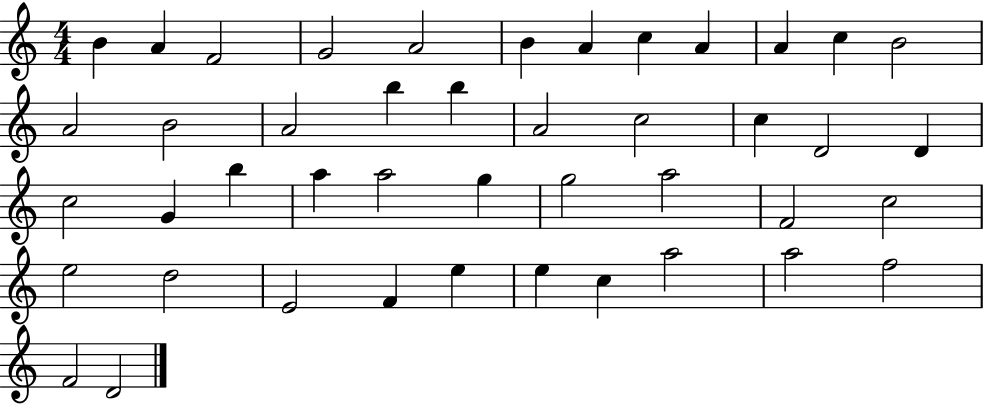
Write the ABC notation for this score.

X:1
T:
M:4/4
L:1/8
K:C
B2 A2 F4 | G4 A4 | B2 A2 c2 A2 | A2 c2 B4 |
A4 B4 | A4 b2 b2 | A4 c4 | c2 D4 D2 |
c4 G2 b2 | a2 a4 g2 | g4 a4 | F4 c4 |
e4 d4 | E4 F2 e2 | e2 c2 a4 | a4 f4 |
F4 D4 |]